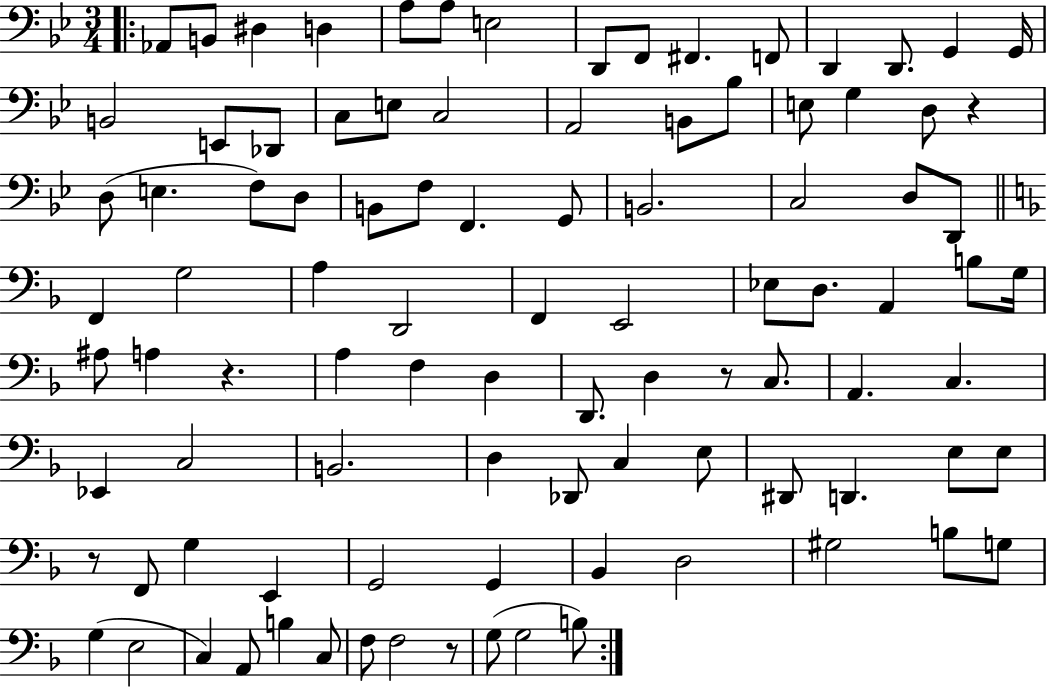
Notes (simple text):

Ab2/e B2/e D#3/q D3/q A3/e A3/e E3/h D2/e F2/e F#2/q. F2/e D2/q D2/e. G2/q G2/s B2/h E2/e Db2/e C3/e E3/e C3/h A2/h B2/e Bb3/e E3/e G3/q D3/e R/q D3/e E3/q. F3/e D3/e B2/e F3/e F2/q. G2/e B2/h. C3/h D3/e D2/e F2/q G3/h A3/q D2/h F2/q E2/h Eb3/e D3/e. A2/q B3/e G3/s A#3/e A3/q R/q. A3/q F3/q D3/q D2/e. D3/q R/e C3/e. A2/q. C3/q. Eb2/q C3/h B2/h. D3/q Db2/e C3/q E3/e D#2/e D2/q. E3/e E3/e R/e F2/e G3/q E2/q G2/h G2/q Bb2/q D3/h G#3/h B3/e G3/e G3/q E3/h C3/q A2/e B3/q C3/e F3/e F3/h R/e G3/e G3/h B3/e